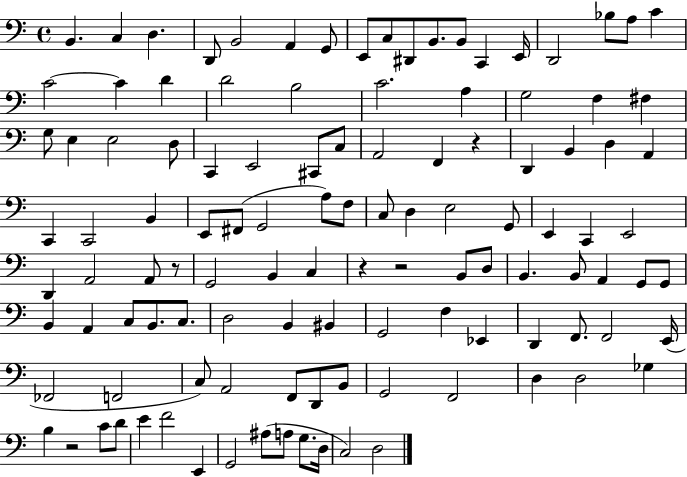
X:1
T:
M:C
L:1/8
K:C clef=bass
B,,3 C,2 D,3 | D,, B,,4 A,,2 G,, | E,, C, ^D,, B,,3/2 B,, C,,2 E,,/2 | D,,4 _B, A, C2 |
C4- C2 D2 | D4 B,4 | C6 A,2 | G,4 F,2 ^F,2 |
G, E,2 E,4 D, | C,,2 E,,4 ^C,, =C, | A,,4 F,,2 z2 | D,,2 B,,2 D,2 A,,2 |
C,,2 C,,4 B,,2 | E,, (^F,, G,,4 A,) =F, | C, D,2 E,4 G,, | E,,2 C,,2 E,,4 |
D,,2 A,,4 A,, z | G,,4 B,,2 C,2 | z2 z4 B,, D, | B,,3 B,, A,,2 G,, G,, |
B,,2 A,,2 C, B,,3/2 C,3/2 | D,4 B,,2 ^B,,2 | G,,4 F,2 _E,,2 | D,,2 F,,3/2 F,,4 (E,,/2 |
_F,,4 =F,,4 | C,) A,,4 F,, D,, B,, | G,,4 F,,4 | D,2 D,4 _G,2 |
B,2 z4 C D | E2 F4 E,,2 | G,,4 (^A, =A, G,3/2 D,/2 | C,4) D,4 |]